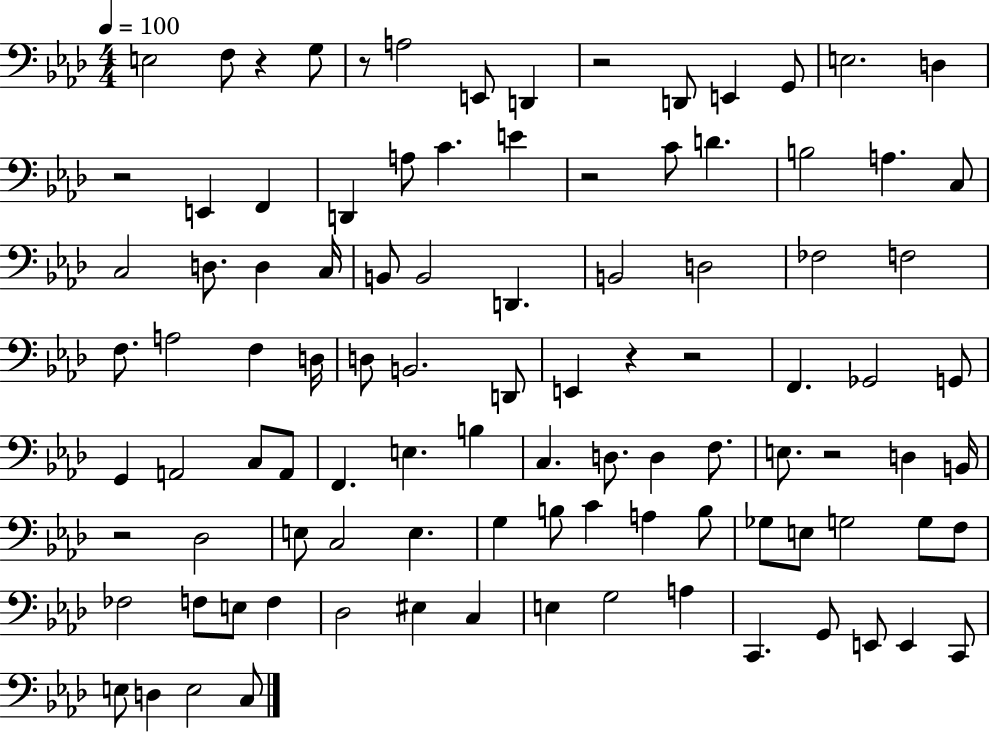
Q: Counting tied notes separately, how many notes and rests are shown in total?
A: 100